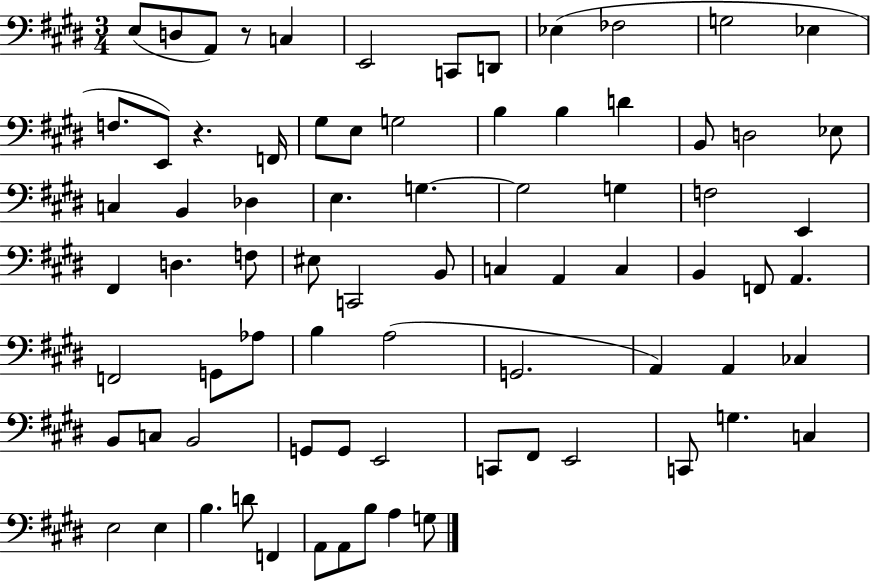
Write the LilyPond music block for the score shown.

{
  \clef bass
  \numericTimeSignature
  \time 3/4
  \key e \major
  e8( d8 a,8) r8 c4 | e,2 c,8 d,8 | ees4( fes2 | g2 ees4 | \break f8. e,8) r4. f,16 | gis8 e8 g2 | b4 b4 d'4 | b,8 d2 ees8 | \break c4 b,4 des4 | e4. g4.~ | g2 g4 | f2 e,4 | \break fis,4 d4. f8 | eis8 c,2 b,8 | c4 a,4 c4 | b,4 f,8 a,4. | \break f,2 g,8 aes8 | b4 a2( | g,2. | a,4) a,4 ces4 | \break b,8 c8 b,2 | g,8 g,8 e,2 | c,8 fis,8 e,2 | c,8 g4. c4 | \break e2 e4 | b4. d'8 f,4 | a,8 a,8 b8 a4 g8 | \bar "|."
}